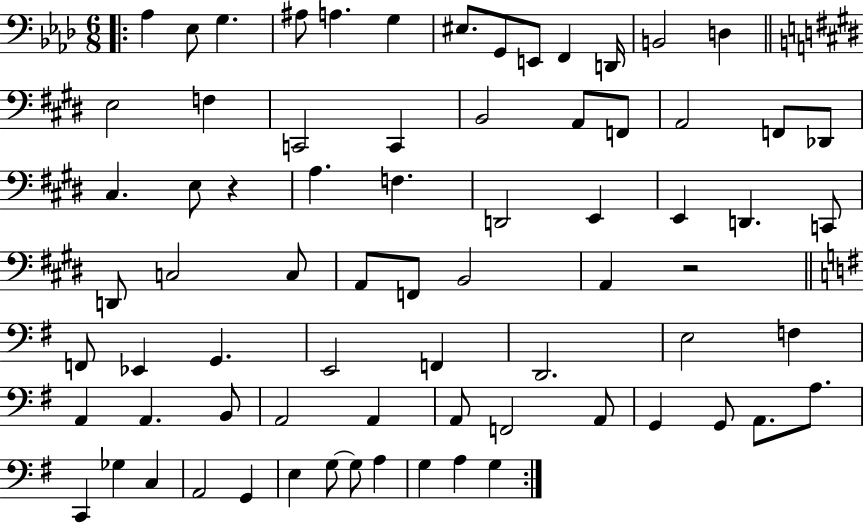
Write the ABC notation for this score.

X:1
T:
M:6/8
L:1/8
K:Ab clef=bass
|: A,2 E, G,3 | ^A, =A,3 G,2 | ^E,3/2 G,, =E,, F,,2 =D,,/2 | =B,,4 =D,2 ||
K:E clef=bass
E,4 =F,2 | =C,,4 =C,,2 | B,,4 A,, =F,, | A,,4 =F,, _D,, |
C,3 E, z2 | A,3 =F,3 | =D,,4 E,,2 | E,,2 =D,,3 =C,, |
=D,, =C,4 =C, | A,, =F,, B,,4 | A,,2 z4 ||
K:Em clef=bass
=F,, _E,,2 G,,3 | E,,4 =F,,2 | D,,6 | E,4 =F,2 |
A,,2 A,,3 B,, | A,,4 A,,2 | A,, =F,,4 A,, | G,,2 G,, A,,3/2 A,3/2 |
C,,2 _G,2 C,2 | A,,4 G,,2 | E,2 G,- G, A,2 | G,2 A,2 G,2 :|